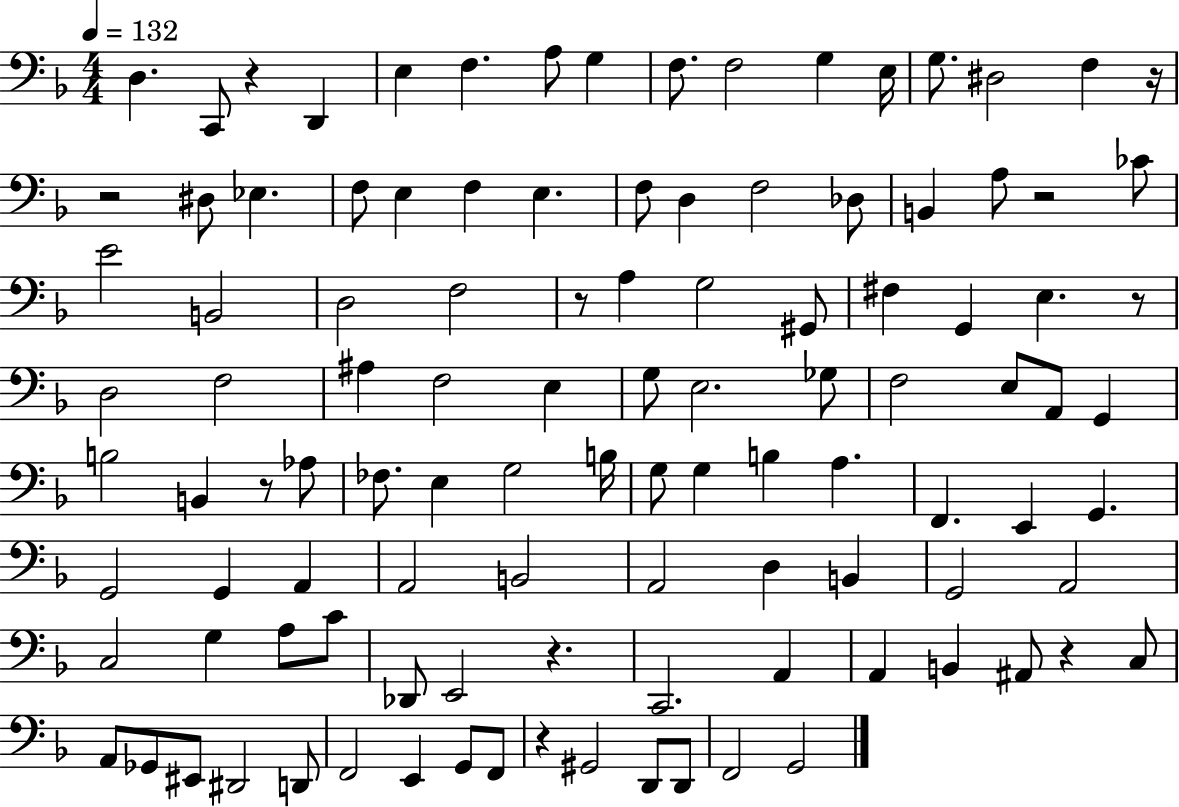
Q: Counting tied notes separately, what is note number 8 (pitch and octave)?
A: F3